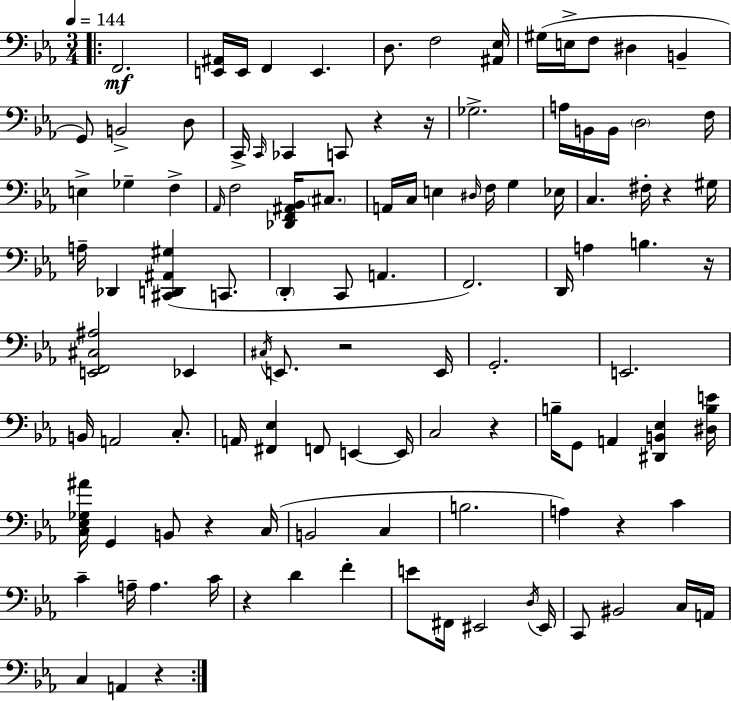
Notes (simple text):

F2/h. [E2,A#2]/s E2/s F2/q E2/q. D3/e. F3/h [A#2,Eb3]/s G#3/s E3/s F3/e D#3/q B2/q G2/e B2/h D3/e C2/s {C2/s} Cb2/q C2/e R/q R/s Gb3/h. A3/s B2/s B2/s D3/h F3/s E3/q Gb3/q F3/q {Ab2/s} F3/h [Db2,F2,A#2,Bb2]/s C#3/e. A2/s C3/s E3/q {D#3/s} F3/s G3/q Eb3/s C3/q. F#3/s R/q G#3/s A3/s Db2/q [C#2,D2,A#2,G#3]/q C2/e. D2/q C2/e A2/q. F2/h. D2/s A3/q B3/q. R/s [E2,F2,C#3,A#3]/h Eb2/q {C#3/s} E2/e. R/h E2/s G2/h. E2/h. B2/s A2/h C3/e. A2/s [F#2,Eb3]/q F2/e E2/q E2/s C3/h R/q B3/s G2/e A2/q [D#2,B2,Eb3]/q [D#3,B3,E4]/s [C3,Eb3,Gb3,A#4]/s G2/q B2/e R/q C3/s B2/h C3/q B3/h. A3/q R/q C4/q C4/q A3/s A3/q. C4/s R/q D4/q F4/q E4/e F#2/s E#2/h {D3/s} E#2/s C2/e B#2/h C3/s A2/s C3/q A2/q R/q